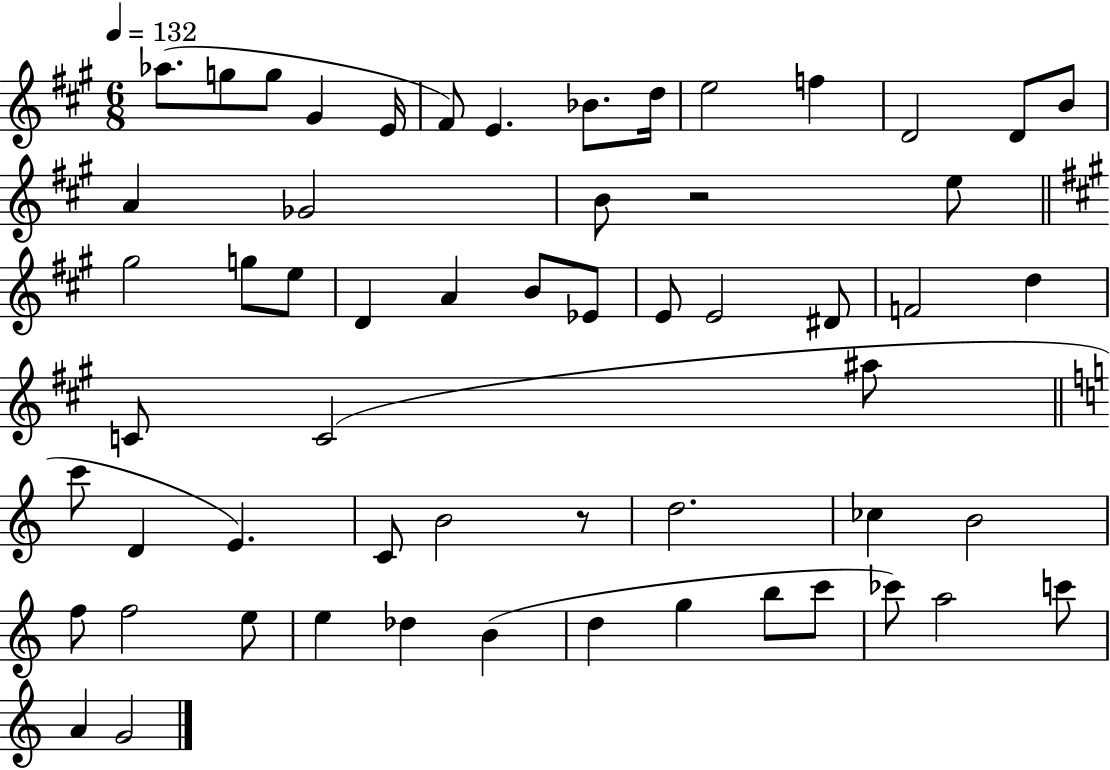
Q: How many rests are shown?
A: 2